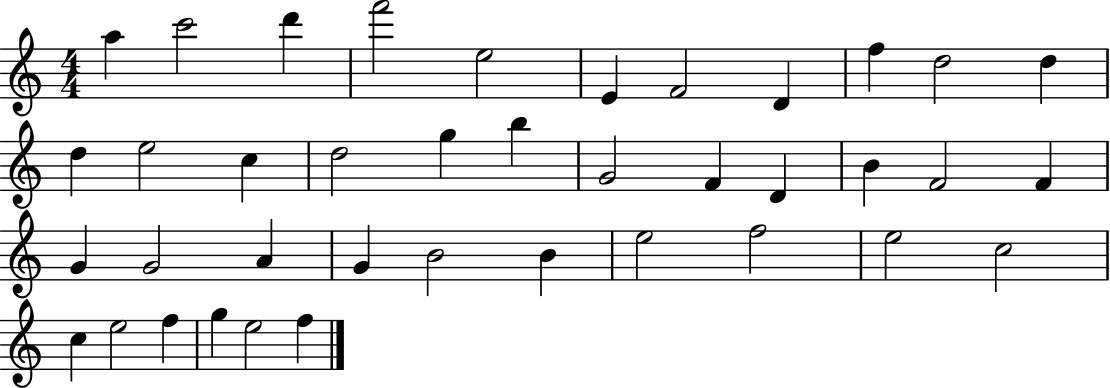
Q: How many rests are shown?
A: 0